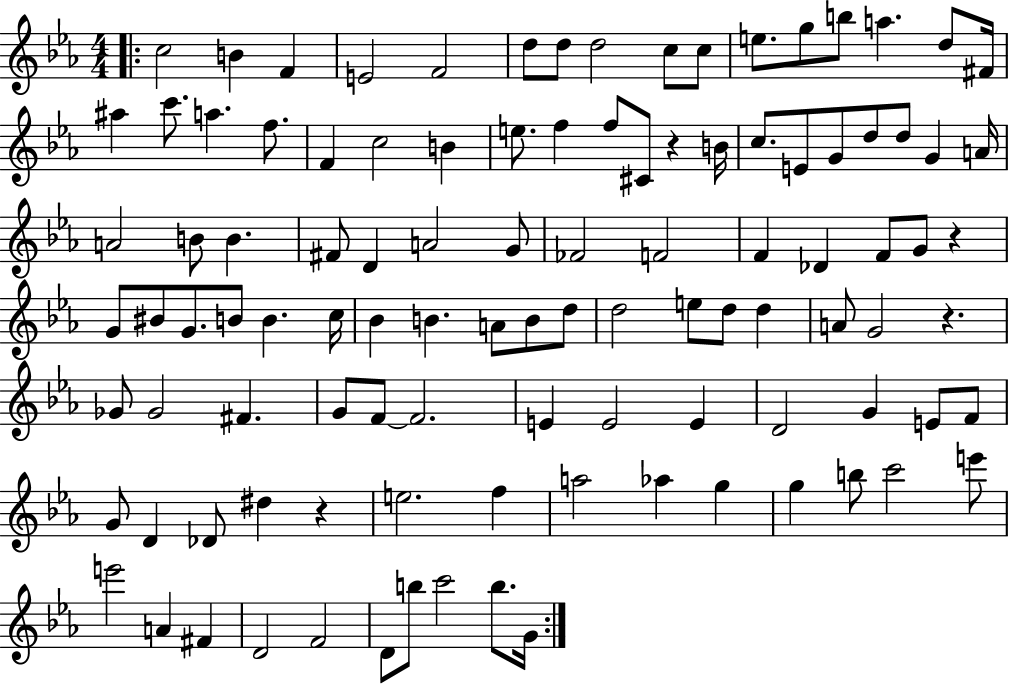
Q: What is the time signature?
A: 4/4